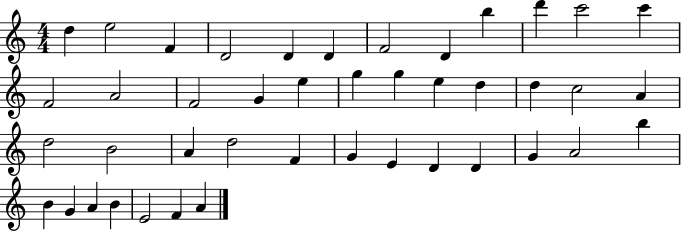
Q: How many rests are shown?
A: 0